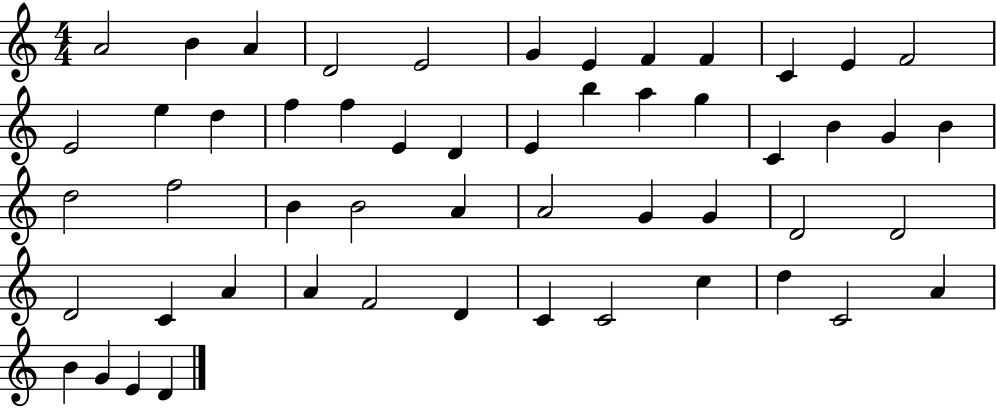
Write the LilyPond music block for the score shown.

{
  \clef treble
  \numericTimeSignature
  \time 4/4
  \key c \major
  a'2 b'4 a'4 | d'2 e'2 | g'4 e'4 f'4 f'4 | c'4 e'4 f'2 | \break e'2 e''4 d''4 | f''4 f''4 e'4 d'4 | e'4 b''4 a''4 g''4 | c'4 b'4 g'4 b'4 | \break d''2 f''2 | b'4 b'2 a'4 | a'2 g'4 g'4 | d'2 d'2 | \break d'2 c'4 a'4 | a'4 f'2 d'4 | c'4 c'2 c''4 | d''4 c'2 a'4 | \break b'4 g'4 e'4 d'4 | \bar "|."
}